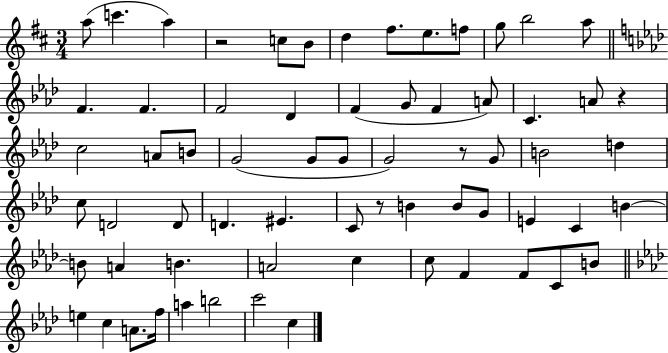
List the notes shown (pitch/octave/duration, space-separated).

A5/e C6/q. A5/q R/h C5/e B4/e D5/q F#5/e. E5/e. F5/e G5/e B5/h A5/e F4/q. F4/q. F4/h Db4/q F4/q G4/e F4/q A4/e C4/q. A4/e R/q C5/h A4/e B4/e G4/h G4/e G4/e G4/h R/e G4/e B4/h D5/q C5/e D4/h D4/e D4/q. E#4/q. C4/e R/e B4/q B4/e G4/e E4/q C4/q B4/q B4/e A4/q B4/q. A4/h C5/q C5/e F4/q F4/e C4/e B4/e E5/q C5/q A4/e. F5/s A5/q B5/h C6/h C5/q